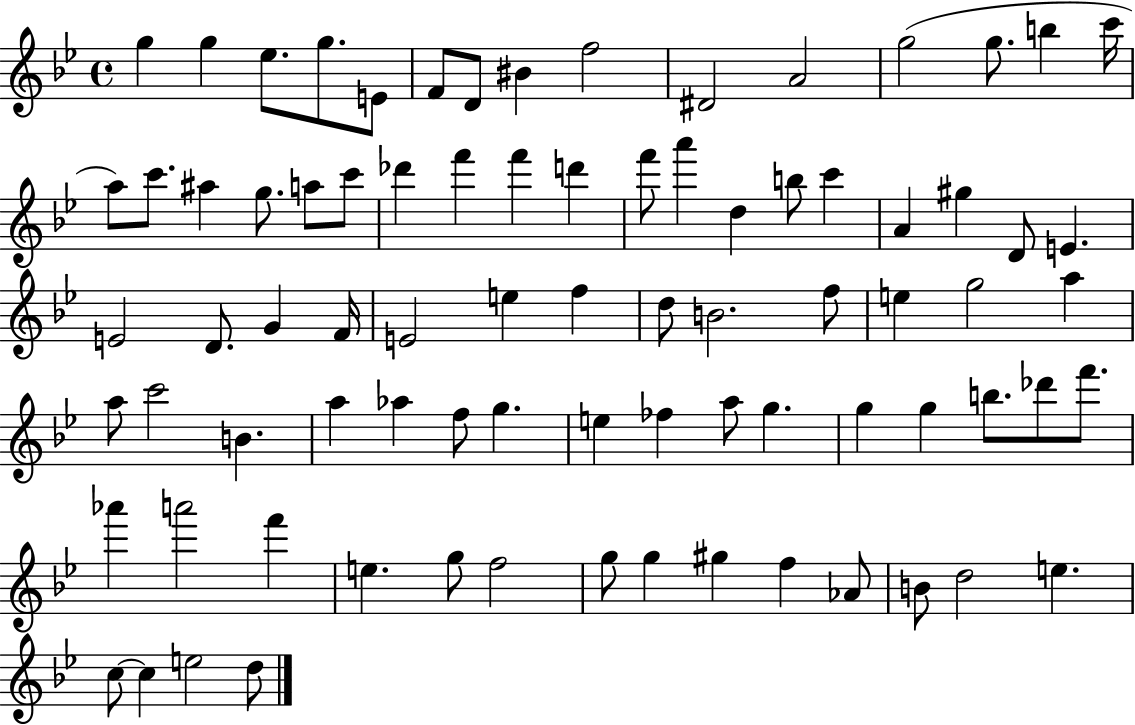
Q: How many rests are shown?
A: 0